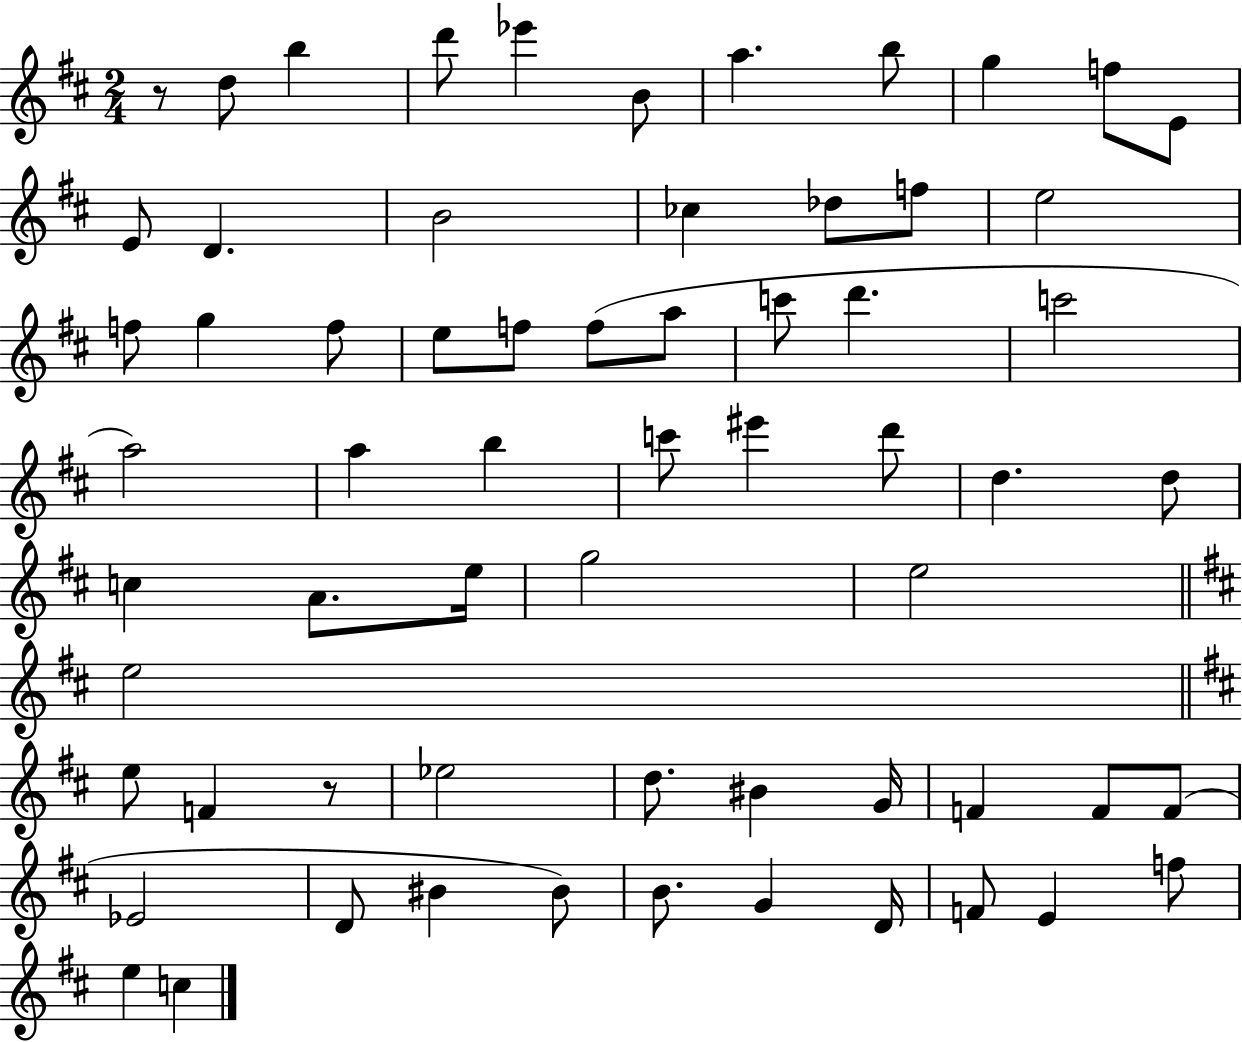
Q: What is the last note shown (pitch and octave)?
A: C5